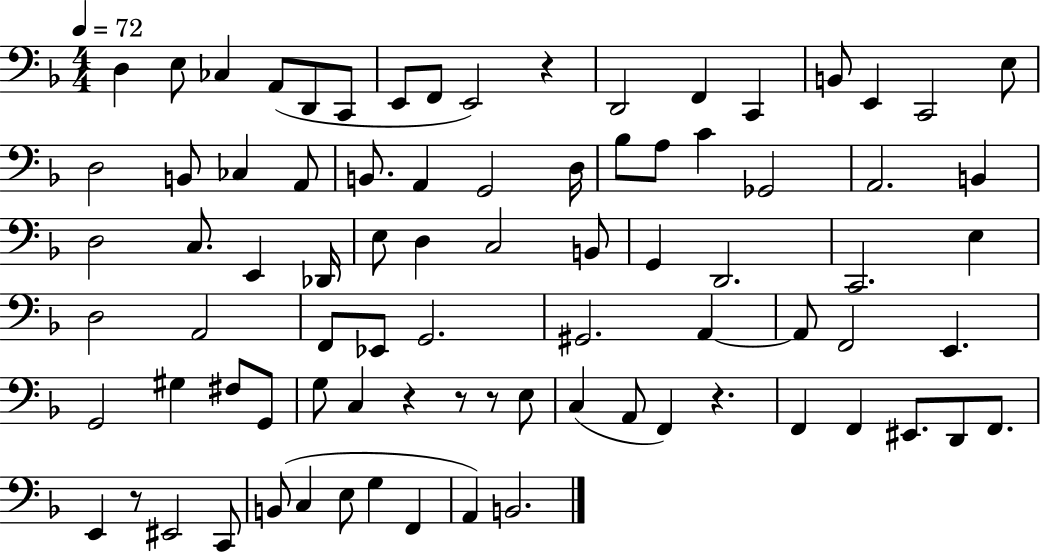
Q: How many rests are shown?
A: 6